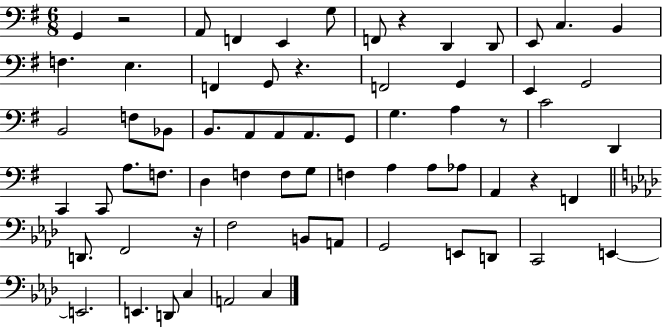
{
  \clef bass
  \numericTimeSignature
  \time 6/8
  \key g \major
  g,4 r2 | a,8 f,4 e,4 g8 | f,8 r4 d,4 d,8 | e,8 c4. b,4 | \break f4. e4. | f,4 g,8 r4. | f,2 g,4 | e,4 g,2 | \break b,2 f8 bes,8 | b,8. a,8 a,8 a,8. g,8 | g4. a4 r8 | c'2 d,4 | \break c,4 c,8 a8. f8. | d4 f4 f8 g8 | f4 a4 a8 aes8 | a,4 r4 f,4 | \break \bar "||" \break \key aes \major d,8. f,2 r16 | f2 b,8 a,8 | g,2 e,8 d,8 | c,2 e,4~ | \break e,2. | e,4. d,8 c4 | a,2 c4 | \bar "|."
}